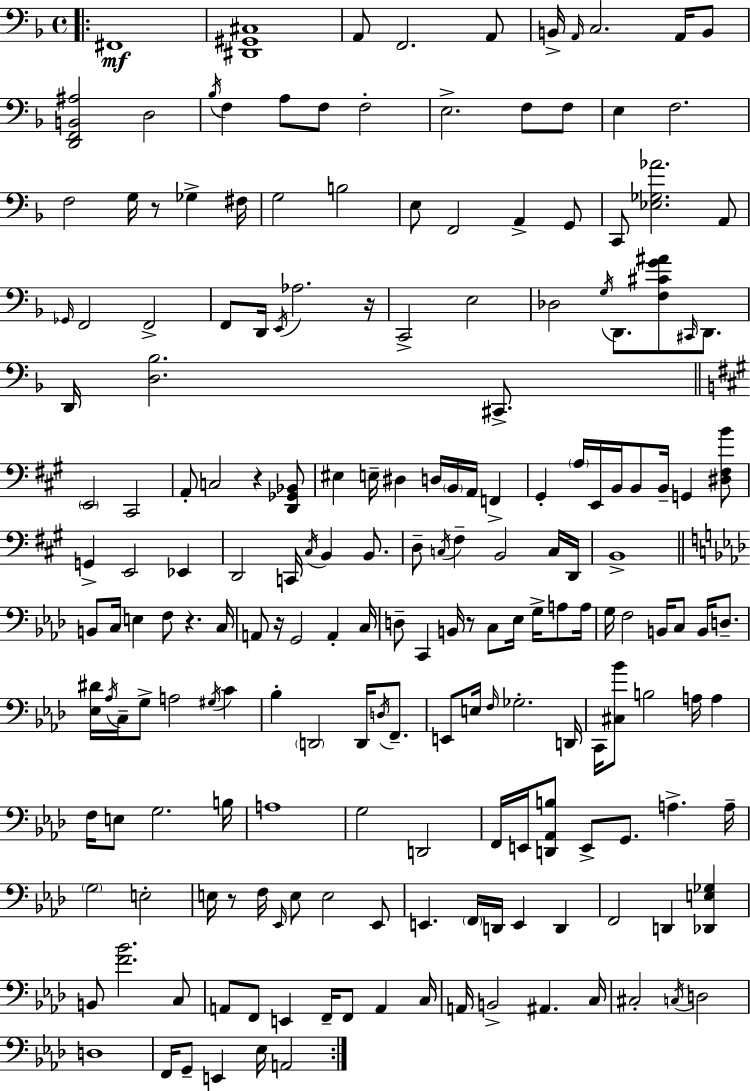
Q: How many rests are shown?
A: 7